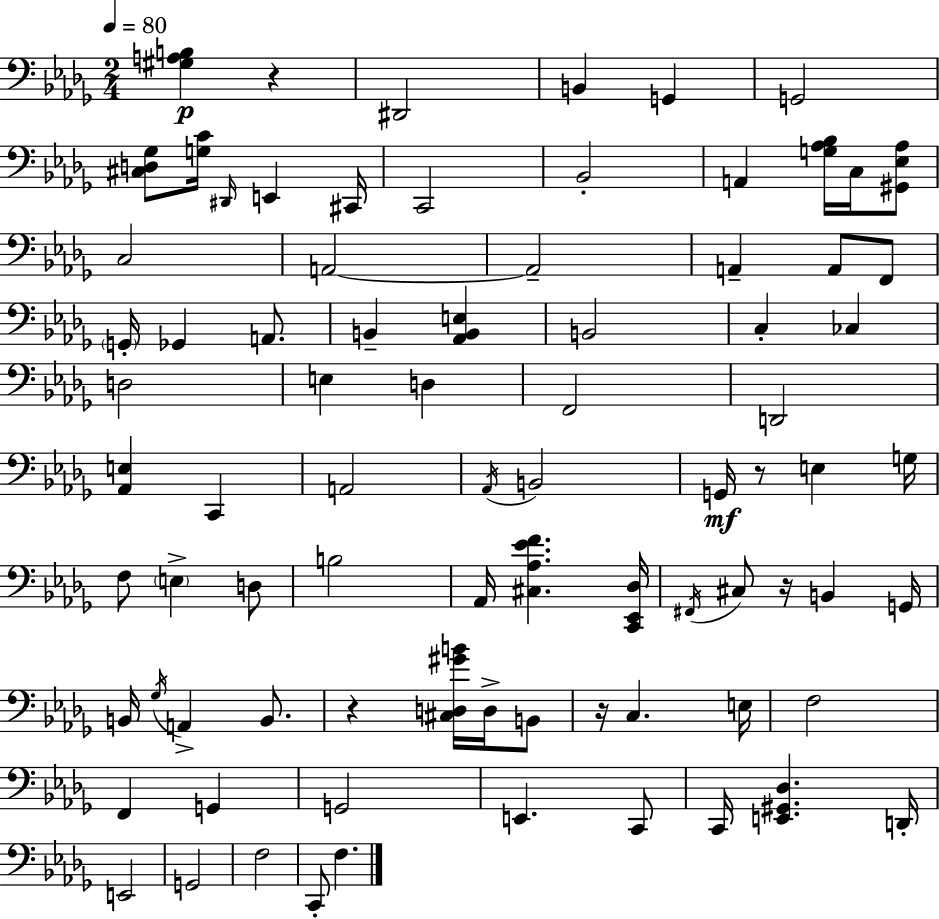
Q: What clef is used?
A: bass